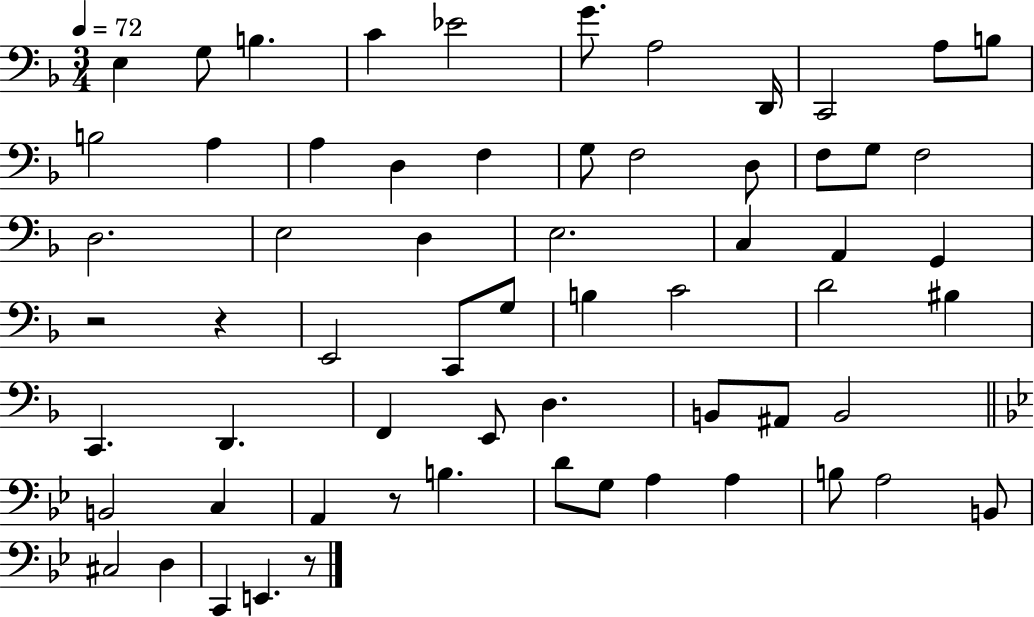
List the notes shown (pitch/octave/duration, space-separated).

E3/q G3/e B3/q. C4/q Eb4/h G4/e. A3/h D2/s C2/h A3/e B3/e B3/h A3/q A3/q D3/q F3/q G3/e F3/h D3/e F3/e G3/e F3/h D3/h. E3/h D3/q E3/h. C3/q A2/q G2/q R/h R/q E2/h C2/e G3/e B3/q C4/h D4/h B#3/q C2/q. D2/q. F2/q E2/e D3/q. B2/e A#2/e B2/h B2/h C3/q A2/q R/e B3/q. D4/e G3/e A3/q A3/q B3/e A3/h B2/e C#3/h D3/q C2/q E2/q. R/e